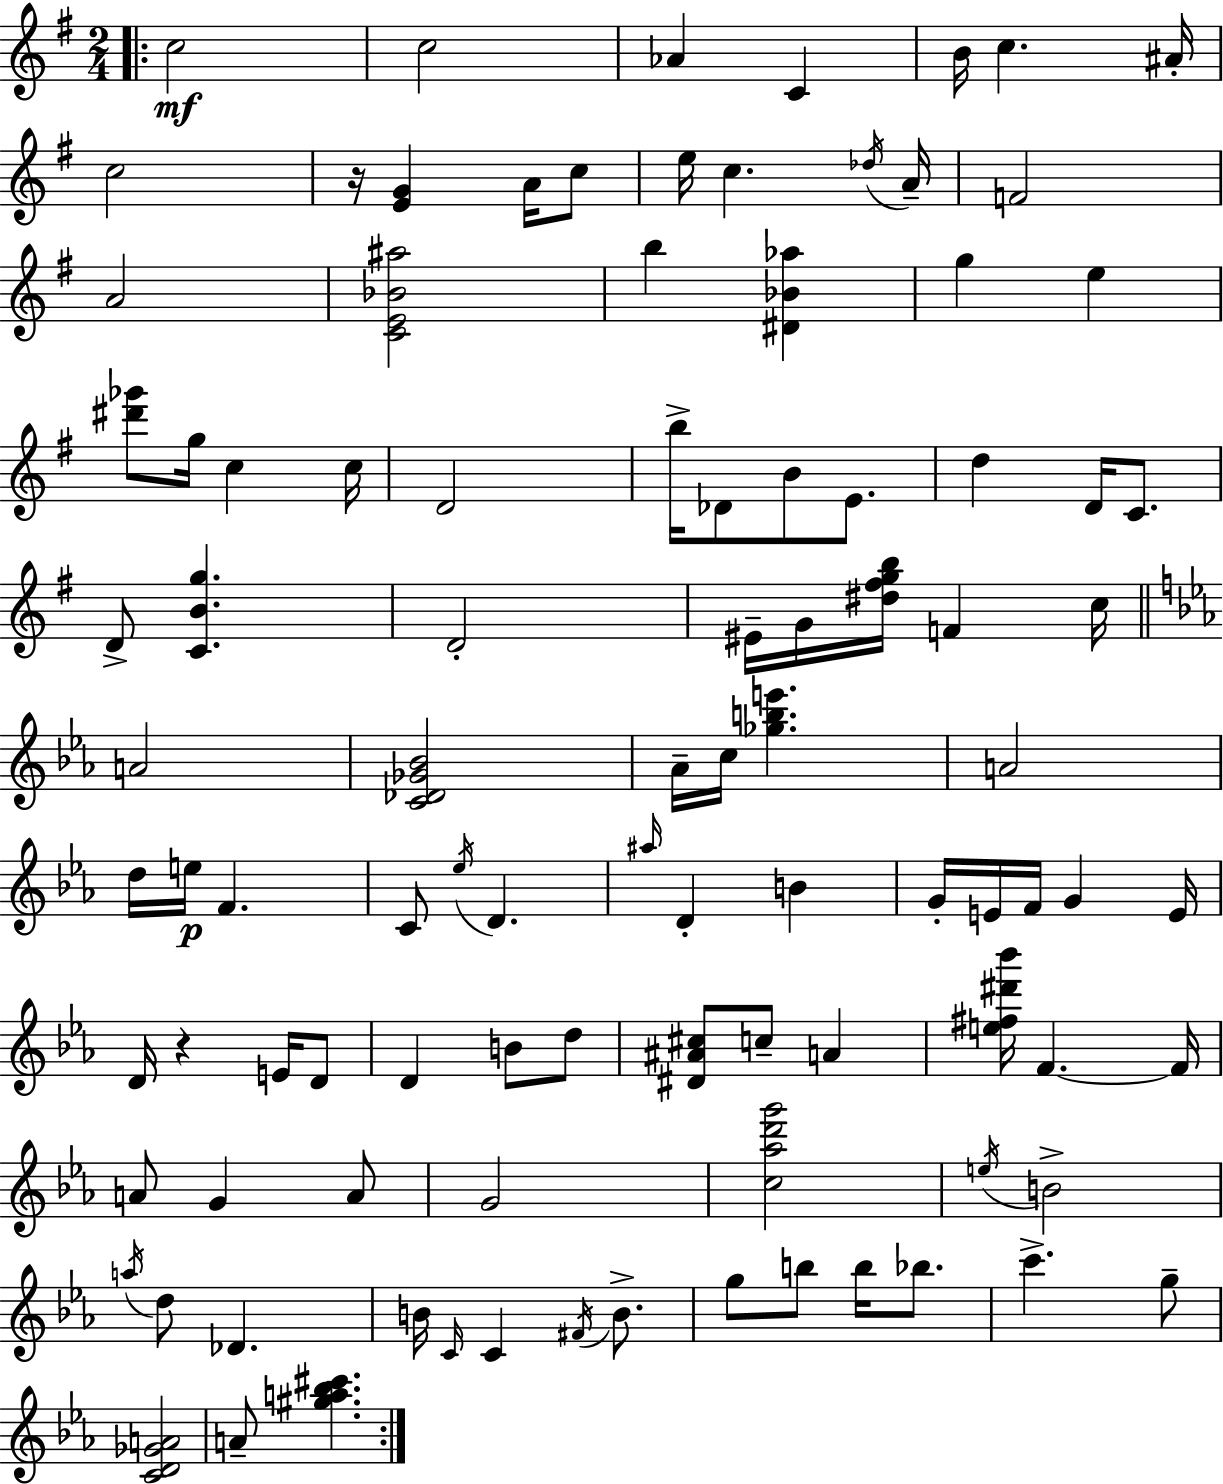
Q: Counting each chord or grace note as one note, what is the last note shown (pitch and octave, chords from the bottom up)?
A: [G#5,A5,Bb5,C#6]